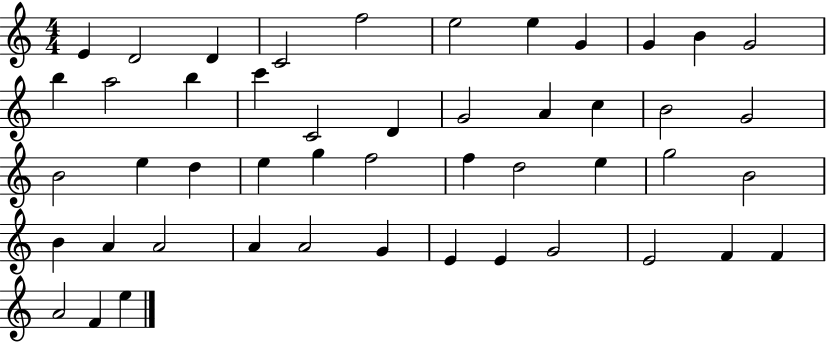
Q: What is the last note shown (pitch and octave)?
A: E5